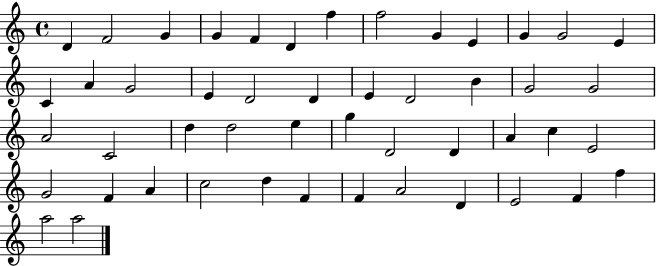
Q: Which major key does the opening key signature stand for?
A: C major